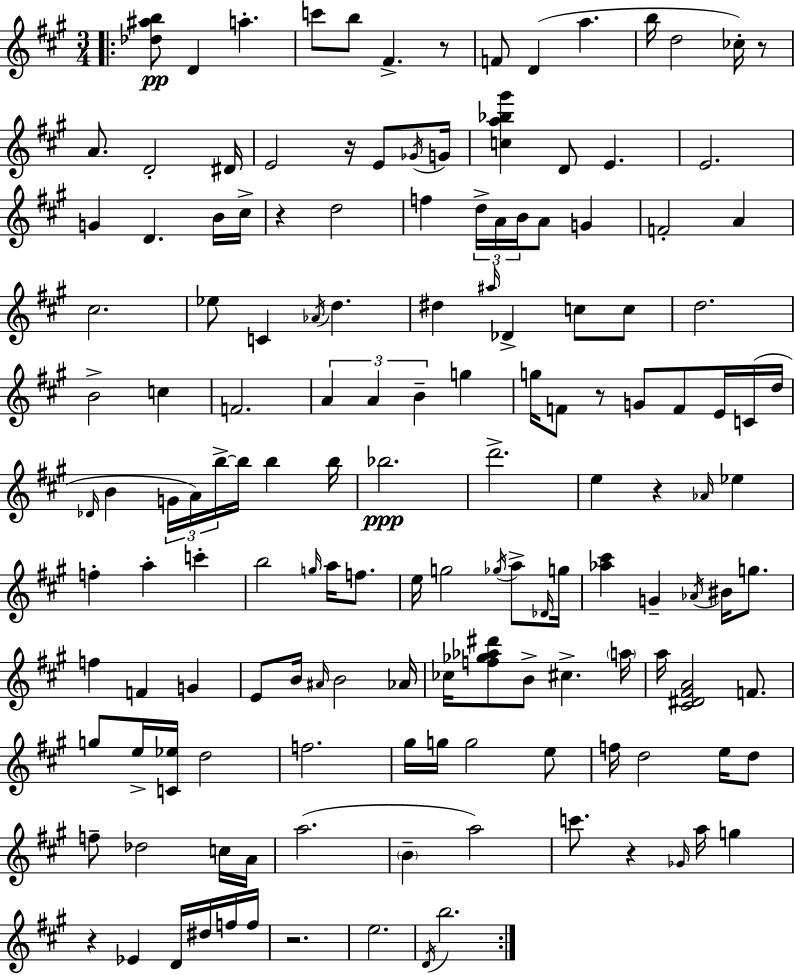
X:1
T:
M:3/4
L:1/8
K:A
|: !pp![_d^ab] =D2 .=a3 | =c' b !accent!F3 z | =F (D2 a3 | b/2 d4 ._c/2) z |
A3/2 .D4 ^D/2 | E4 z/2 E {/_G/2} =G/2 | [=ca_bg']2 D E3 | E6 |
=G2 D3 B/2 !accent!c/2 | z2 d4 | =f2 (3!accent!d/2 A/2 B/2 A =G2 | .=F4 A2 |
c6 | _e =C2 {/_A/2} d3 | ^d2 {^a/2} !accent!_D2 =c =c | d6 |
!accent!B4 =c2 | =F6 | (3A2 A2 !tenuto!B2 =g2 | =g/2 =F z =G =F E/2 (=C/2 d/2 |
{_D/2} B2 (3=G/2 A/2) !accent!b/2- b/2 b2 b/2 | !ppp!_b6 | !accent!d'6 | e2 z2 {_A/2} _e2 |
.=f2 .a2 .=c'2 | b4 {=g/2} a/2 =f3/2 | e/2 =g4 {/_g/2} !accent!a {_D/2} =g/2 | [_ac']2 !tenuto!=G2 {/_A/2} ^B/2 =g3/2 |
=f2 =F2 =G2 | E B/2 {^A/2} B4 _A/2 | _c/2 [=f_g_a^d'] !accent!B !accent!^c3 =a/2 | a/2 [C^DFA]4 =F3/2 |
=g !accent!e/2 [=C_e]/2 d4 | =f6 | g/2 =g/2 =g4 e | =f/2 d4 e/2 d |
!tenuto!=f _d4 =c/2 A/2 | (a6 | !tenuto!B2 a4) | =c'3/2 z2 {_G/2} a/2 =g2 |
z2 _E2 D/2 ^d/2 =f/2 =f/2 | z6 | e6 | {/D/2} b6 :|